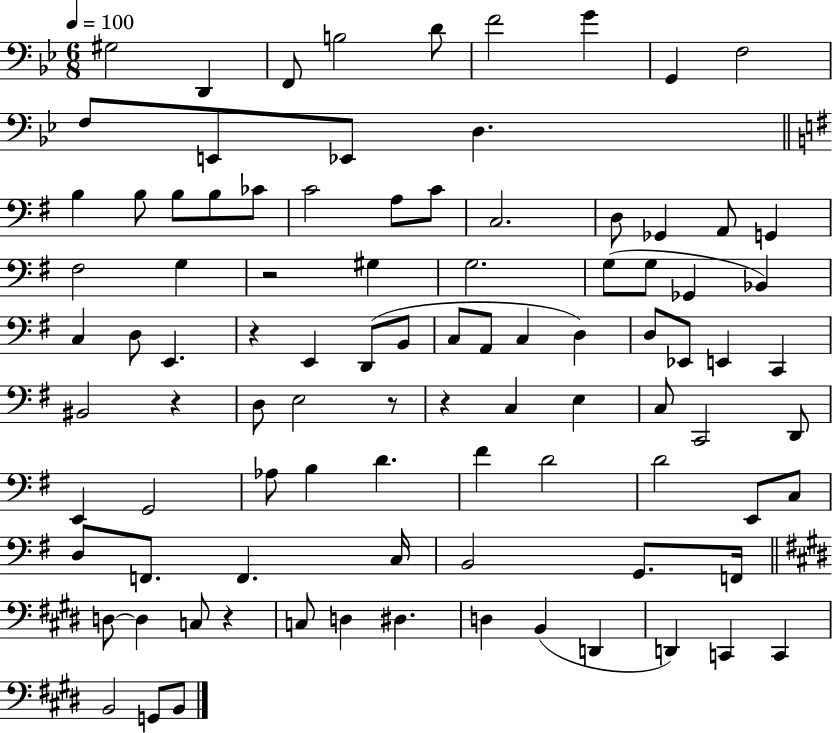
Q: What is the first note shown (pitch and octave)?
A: G#3